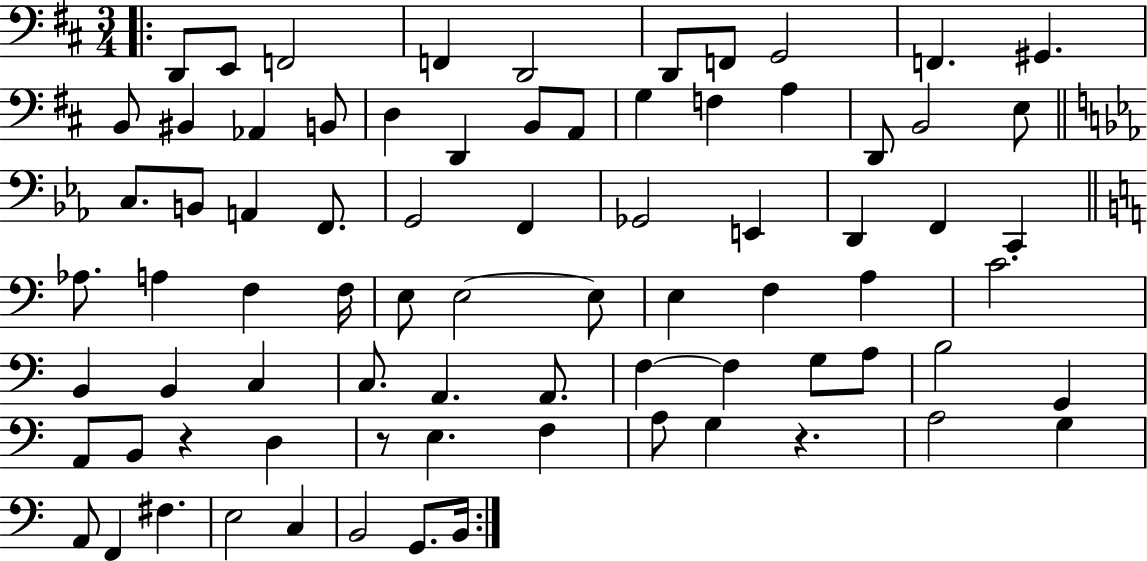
D2/e E2/e F2/h F2/q D2/h D2/e F2/e G2/h F2/q. G#2/q. B2/e B#2/q Ab2/q B2/e D3/q D2/q B2/e A2/e G3/q F3/q A3/q D2/e B2/h E3/e C3/e. B2/e A2/q F2/e. G2/h F2/q Gb2/h E2/q D2/q F2/q C2/q Ab3/e. A3/q F3/q F3/s E3/e E3/h E3/e E3/q F3/q A3/q C4/h. B2/q B2/q C3/q C3/e. A2/q. A2/e. F3/q F3/q G3/e A3/e B3/h G2/q A2/e B2/e R/q D3/q R/e E3/q. F3/q A3/e G3/q R/q. A3/h G3/q A2/e F2/q F#3/q. E3/h C3/q B2/h G2/e. B2/s